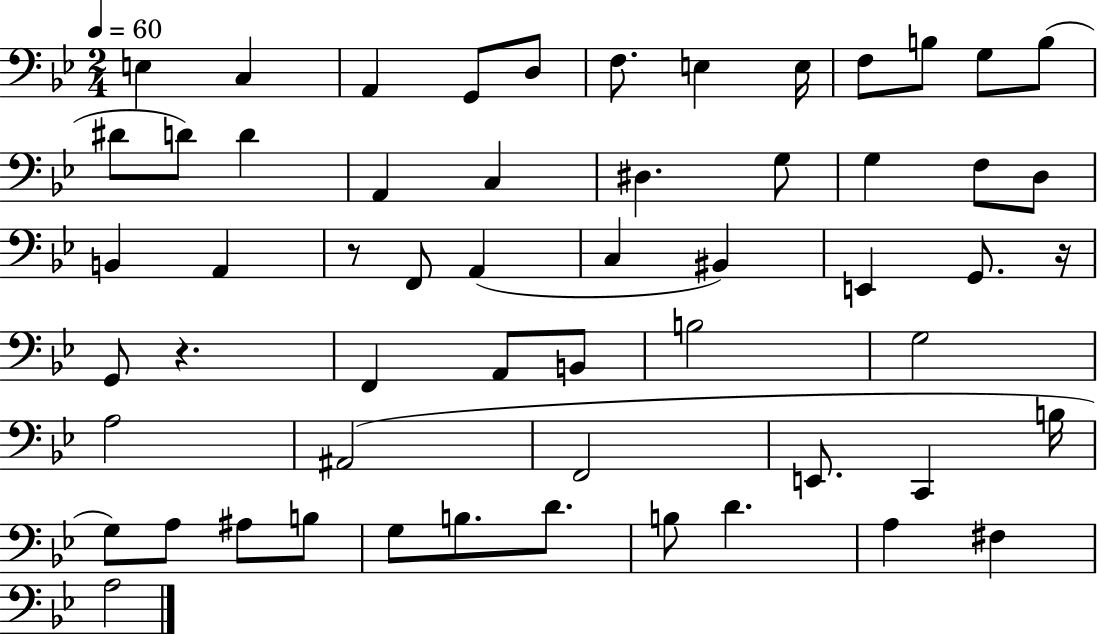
E3/q C3/q A2/q G2/e D3/e F3/e. E3/q E3/s F3/e B3/e G3/e B3/e D#4/e D4/e D4/q A2/q C3/q D#3/q. G3/e G3/q F3/e D3/e B2/q A2/q R/e F2/e A2/q C3/q B#2/q E2/q G2/e. R/s G2/e R/q. F2/q A2/e B2/e B3/h G3/h A3/h A#2/h F2/h E2/e. C2/q B3/s G3/e A3/e A#3/e B3/e G3/e B3/e. D4/e. B3/e D4/q. A3/q F#3/q A3/h